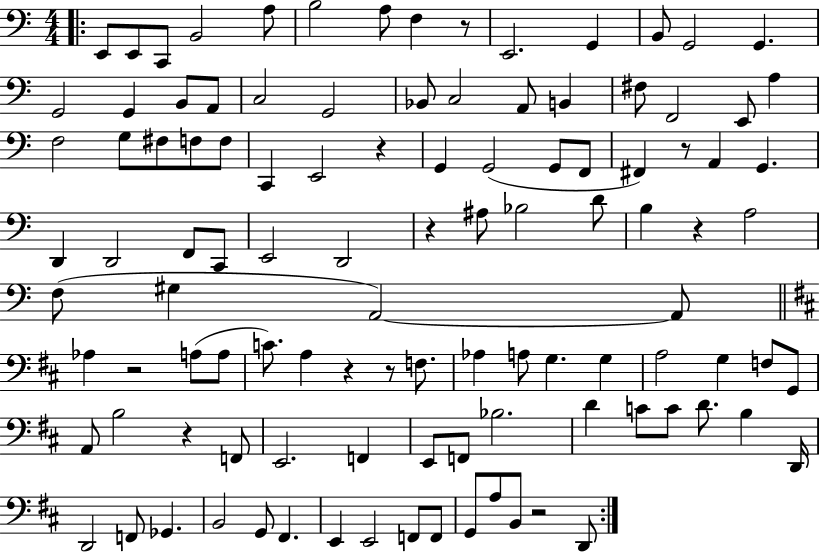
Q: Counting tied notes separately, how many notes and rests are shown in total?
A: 108